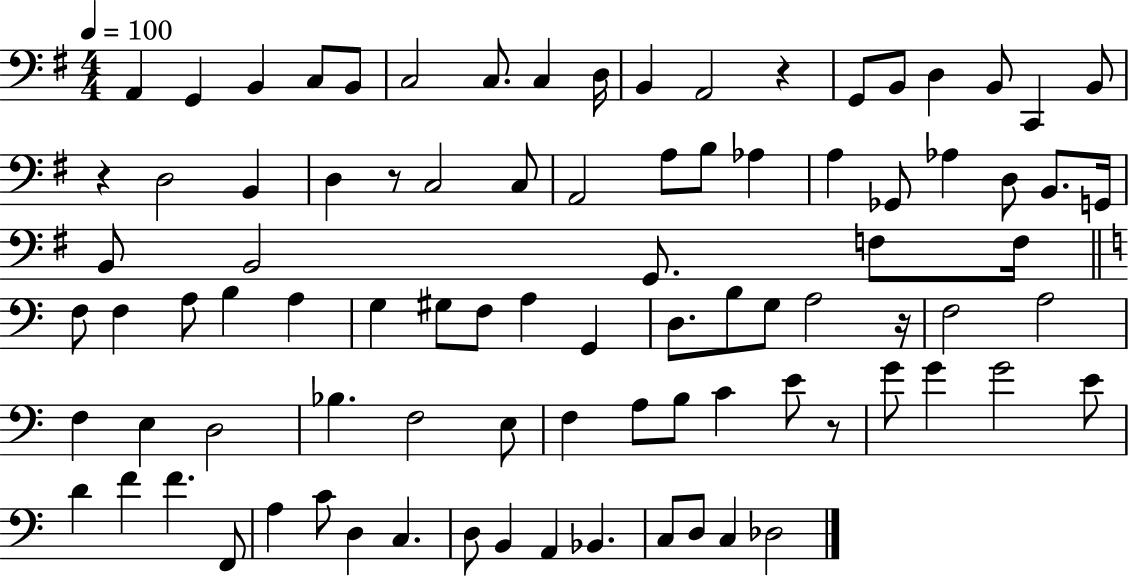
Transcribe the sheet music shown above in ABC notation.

X:1
T:
M:4/4
L:1/8
Q:1/4=100
K:G clef=bass
A,,2 G,,2 B,,2 C, B,, | C,4 C,3/2 C,2 D,/2 | B,,2 A,,4 z2 | G,, B,, D,2 B,, C,,2 B,, |
z2 D,4 B,,2 | D,2 z C,4 C, | A,,4 A, B, _A,2 | A,2 _G,, _A,2 D, B,,3/2 =G,,/2 |
B,, B,,4 G,,3/2 =F, =F,/2 ||
K:Am clef=bass
F, F,2 A, B,2 A,2 | G,2 ^G, F, A,2 =G,,2 | D,3/2 B, G, A,4 z/2 | F,4 A,4 |
F,2 E,2 D,4 | _B,3 F,4 E, | F,2 A, B, C2 E z | G G2 G4 E |
D2 F2 F3 F,, | A,2 C D,2 C,3 | D, B,,2 A,,2 _B,,3 | C, D, C,2 _D,4 |]